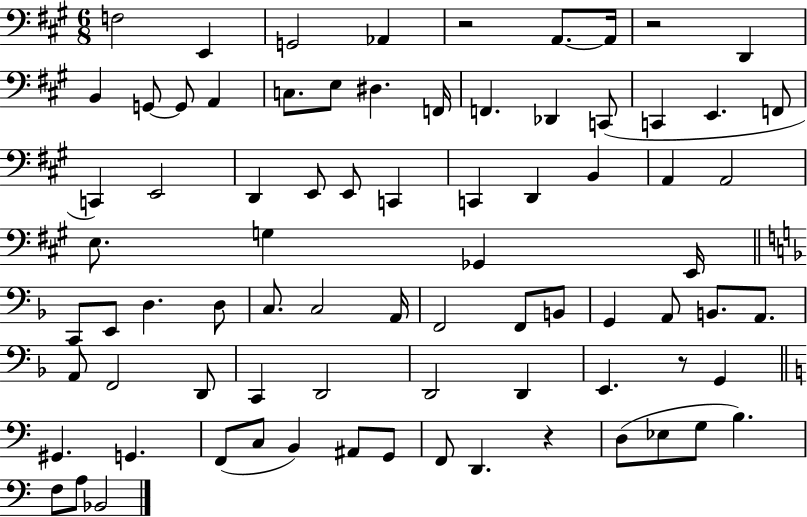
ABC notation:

X:1
T:
M:6/8
L:1/8
K:A clef=bass
=F,4 E,,2 | =G,,4 _A,,2 | z4 A,,3/2- A,,/2 | z4 D,,2 |
B,,2 =G,,- =G,, A,,2 | =C,3/2 E, ^D,3 =F,,/2 | =F,,3 _D,,2 (=C,, | =C,,2 E,,3 =F,, |
=C,,2) E,,4 | D,,2 E,, E,, =C,,2 | =C,,2 D,,2 B,,2 | A,,2 A,,4 |
E,3/2 =G,2 _G,,2 E,,/2 ||
K:Dm clef=bass
C,, E,, D,3 D, | C,3/2 C,4 A,,/2 | F,,4 F,, =B,, | G,,2 A,, =B,,3/2 A,,3/2 |
A,, F,,4 D,, | C,,2 D,,4 | D,,4 D,,2 | E,,3 z G,,2 ||
K:Am clef=bass
^G,,3 =G,,3 | (F,, C, B,,2) ^A,, G,, | F,, D,,3 z2 | (D, _E, G, B,3) |
F, A, _B,,4 |]